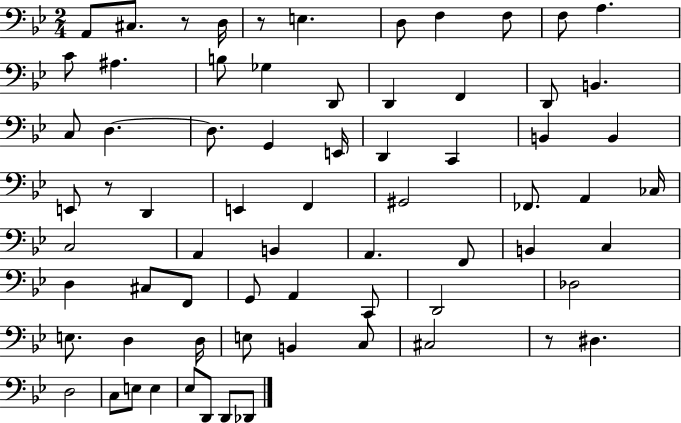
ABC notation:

X:1
T:
M:2/4
L:1/8
K:Bb clef=bass
A,, ^C,3/2 z D,/2 | z =E,3 | D, F,2 F, | F, A,3 |
C ^A,3 | =B, _G,2 D,, | D,,2 F,,2 | D,, =B,,3 |
C, D,3- | D,3/2 G,,2 =E,,/2 | D,,2 C,,2 | =B,,2 =B,,2 |
=E,, z D,,2 | =E,,2 F,,2 | ^G,,4 | _F,,3/2 A,,2 _C,/2 |
C,4 | A,,2 =B,,2 | A,,3 F,, | =B,,2 C,2 |
D,2 ^C, F,, | G,, A,,2 C,, | D,,4 | _D,4 |
=E,3/2 D,2 D,/2 | =E, =B,,2 C, | ^C,4 | z ^D,3 |
D,4 | C, =E, =E,2 | E, D,, D,, _D,, |]